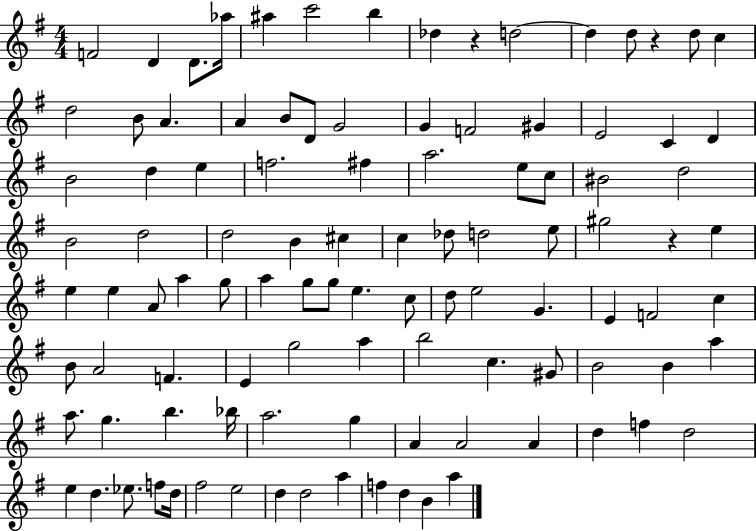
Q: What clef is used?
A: treble